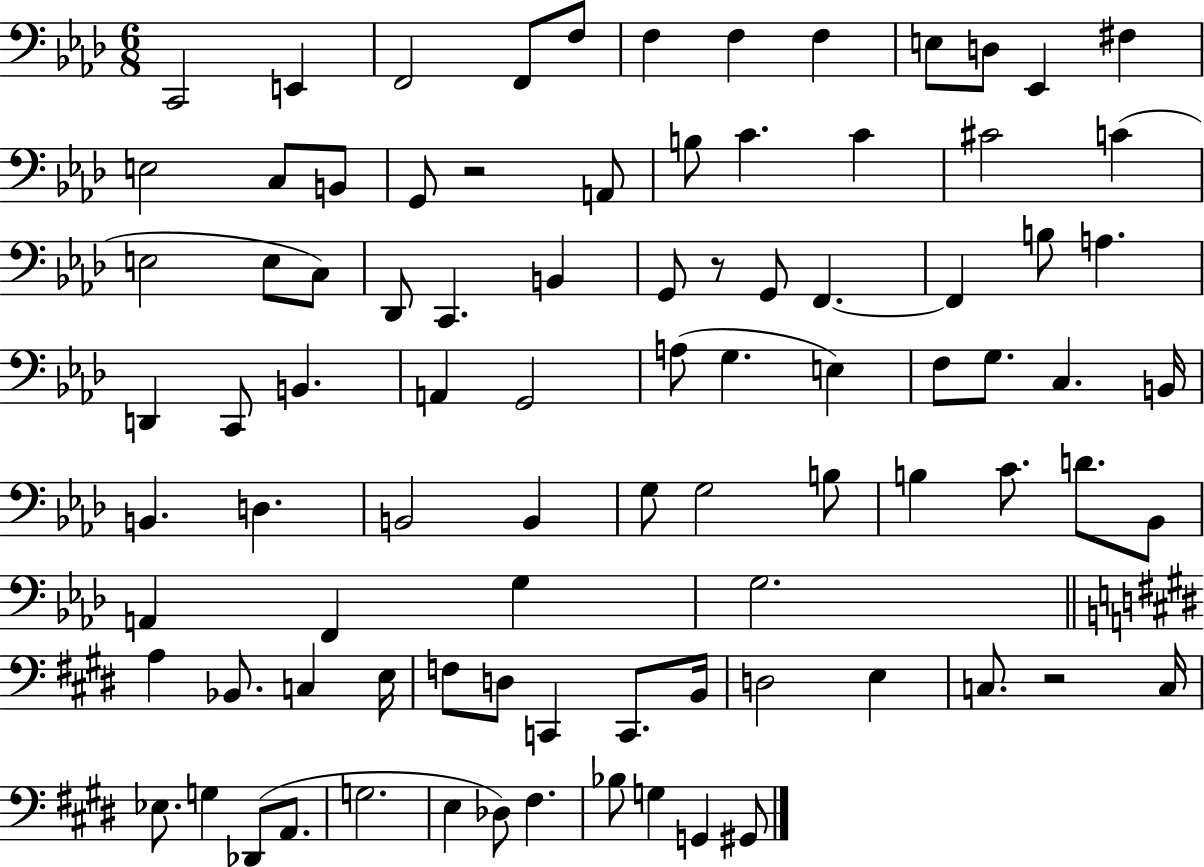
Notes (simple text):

C2/h E2/q F2/h F2/e F3/e F3/q F3/q F3/q E3/e D3/e Eb2/q F#3/q E3/h C3/e B2/e G2/e R/h A2/e B3/e C4/q. C4/q C#4/h C4/q E3/h E3/e C3/e Db2/e C2/q. B2/q G2/e R/e G2/e F2/q. F2/q B3/e A3/q. D2/q C2/e B2/q. A2/q G2/h A3/e G3/q. E3/q F3/e G3/e. C3/q. B2/s B2/q. D3/q. B2/h B2/q G3/e G3/h B3/e B3/q C4/e. D4/e. Bb2/e A2/q F2/q G3/q G3/h. A3/q Bb2/e. C3/q E3/s F3/e D3/e C2/q C2/e. B2/s D3/h E3/q C3/e. R/h C3/s Eb3/e. G3/q Db2/e A2/e. G3/h. E3/q Db3/e F#3/q. Bb3/e G3/q G2/q G#2/e